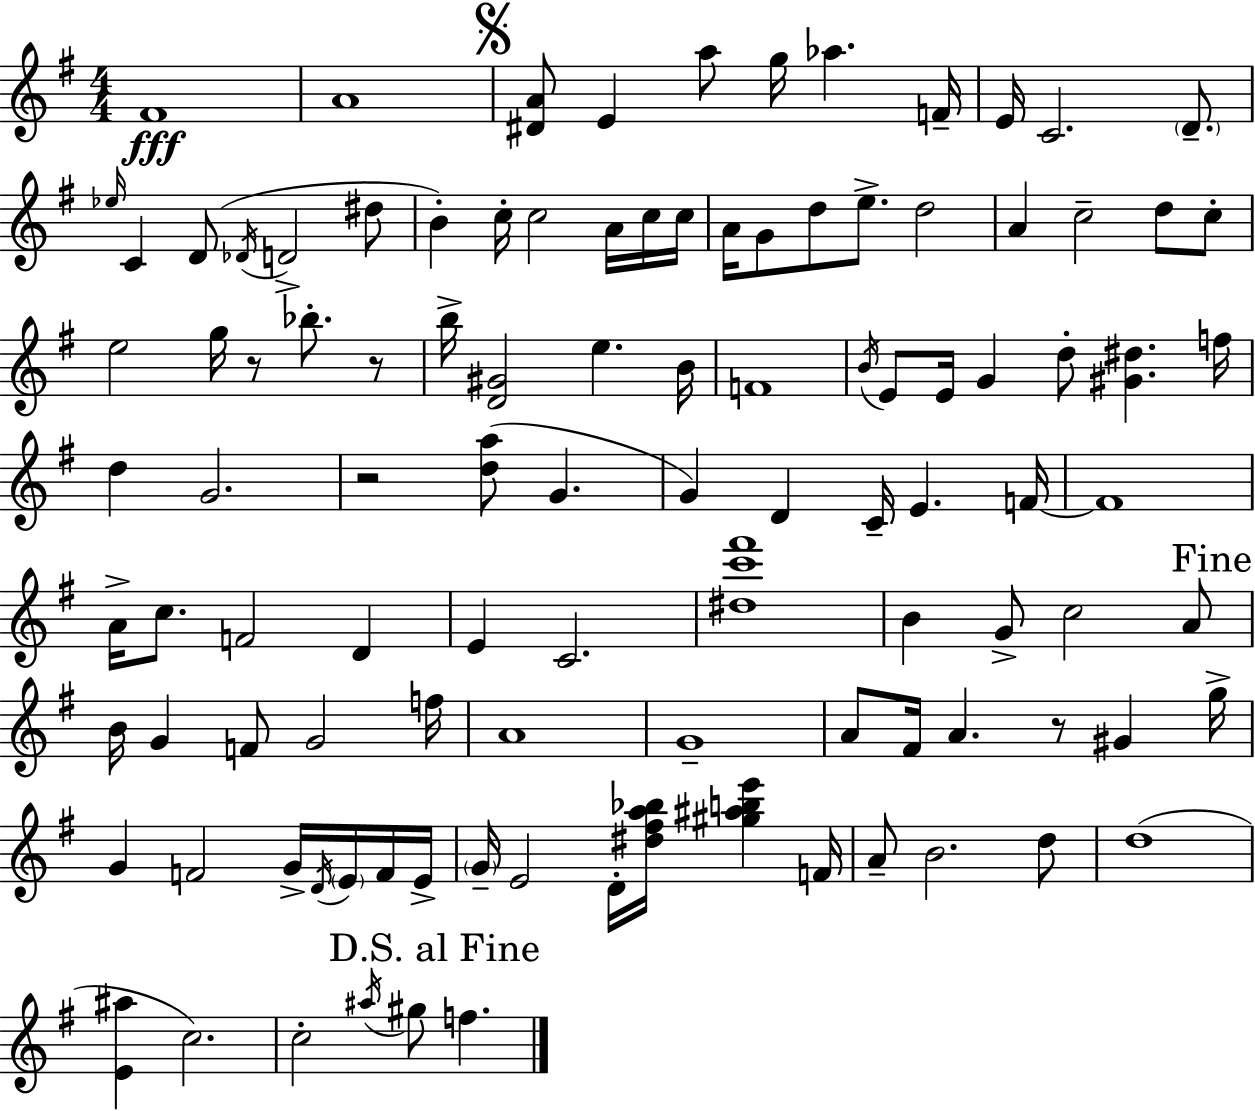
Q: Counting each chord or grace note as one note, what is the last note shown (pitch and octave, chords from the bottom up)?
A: F5